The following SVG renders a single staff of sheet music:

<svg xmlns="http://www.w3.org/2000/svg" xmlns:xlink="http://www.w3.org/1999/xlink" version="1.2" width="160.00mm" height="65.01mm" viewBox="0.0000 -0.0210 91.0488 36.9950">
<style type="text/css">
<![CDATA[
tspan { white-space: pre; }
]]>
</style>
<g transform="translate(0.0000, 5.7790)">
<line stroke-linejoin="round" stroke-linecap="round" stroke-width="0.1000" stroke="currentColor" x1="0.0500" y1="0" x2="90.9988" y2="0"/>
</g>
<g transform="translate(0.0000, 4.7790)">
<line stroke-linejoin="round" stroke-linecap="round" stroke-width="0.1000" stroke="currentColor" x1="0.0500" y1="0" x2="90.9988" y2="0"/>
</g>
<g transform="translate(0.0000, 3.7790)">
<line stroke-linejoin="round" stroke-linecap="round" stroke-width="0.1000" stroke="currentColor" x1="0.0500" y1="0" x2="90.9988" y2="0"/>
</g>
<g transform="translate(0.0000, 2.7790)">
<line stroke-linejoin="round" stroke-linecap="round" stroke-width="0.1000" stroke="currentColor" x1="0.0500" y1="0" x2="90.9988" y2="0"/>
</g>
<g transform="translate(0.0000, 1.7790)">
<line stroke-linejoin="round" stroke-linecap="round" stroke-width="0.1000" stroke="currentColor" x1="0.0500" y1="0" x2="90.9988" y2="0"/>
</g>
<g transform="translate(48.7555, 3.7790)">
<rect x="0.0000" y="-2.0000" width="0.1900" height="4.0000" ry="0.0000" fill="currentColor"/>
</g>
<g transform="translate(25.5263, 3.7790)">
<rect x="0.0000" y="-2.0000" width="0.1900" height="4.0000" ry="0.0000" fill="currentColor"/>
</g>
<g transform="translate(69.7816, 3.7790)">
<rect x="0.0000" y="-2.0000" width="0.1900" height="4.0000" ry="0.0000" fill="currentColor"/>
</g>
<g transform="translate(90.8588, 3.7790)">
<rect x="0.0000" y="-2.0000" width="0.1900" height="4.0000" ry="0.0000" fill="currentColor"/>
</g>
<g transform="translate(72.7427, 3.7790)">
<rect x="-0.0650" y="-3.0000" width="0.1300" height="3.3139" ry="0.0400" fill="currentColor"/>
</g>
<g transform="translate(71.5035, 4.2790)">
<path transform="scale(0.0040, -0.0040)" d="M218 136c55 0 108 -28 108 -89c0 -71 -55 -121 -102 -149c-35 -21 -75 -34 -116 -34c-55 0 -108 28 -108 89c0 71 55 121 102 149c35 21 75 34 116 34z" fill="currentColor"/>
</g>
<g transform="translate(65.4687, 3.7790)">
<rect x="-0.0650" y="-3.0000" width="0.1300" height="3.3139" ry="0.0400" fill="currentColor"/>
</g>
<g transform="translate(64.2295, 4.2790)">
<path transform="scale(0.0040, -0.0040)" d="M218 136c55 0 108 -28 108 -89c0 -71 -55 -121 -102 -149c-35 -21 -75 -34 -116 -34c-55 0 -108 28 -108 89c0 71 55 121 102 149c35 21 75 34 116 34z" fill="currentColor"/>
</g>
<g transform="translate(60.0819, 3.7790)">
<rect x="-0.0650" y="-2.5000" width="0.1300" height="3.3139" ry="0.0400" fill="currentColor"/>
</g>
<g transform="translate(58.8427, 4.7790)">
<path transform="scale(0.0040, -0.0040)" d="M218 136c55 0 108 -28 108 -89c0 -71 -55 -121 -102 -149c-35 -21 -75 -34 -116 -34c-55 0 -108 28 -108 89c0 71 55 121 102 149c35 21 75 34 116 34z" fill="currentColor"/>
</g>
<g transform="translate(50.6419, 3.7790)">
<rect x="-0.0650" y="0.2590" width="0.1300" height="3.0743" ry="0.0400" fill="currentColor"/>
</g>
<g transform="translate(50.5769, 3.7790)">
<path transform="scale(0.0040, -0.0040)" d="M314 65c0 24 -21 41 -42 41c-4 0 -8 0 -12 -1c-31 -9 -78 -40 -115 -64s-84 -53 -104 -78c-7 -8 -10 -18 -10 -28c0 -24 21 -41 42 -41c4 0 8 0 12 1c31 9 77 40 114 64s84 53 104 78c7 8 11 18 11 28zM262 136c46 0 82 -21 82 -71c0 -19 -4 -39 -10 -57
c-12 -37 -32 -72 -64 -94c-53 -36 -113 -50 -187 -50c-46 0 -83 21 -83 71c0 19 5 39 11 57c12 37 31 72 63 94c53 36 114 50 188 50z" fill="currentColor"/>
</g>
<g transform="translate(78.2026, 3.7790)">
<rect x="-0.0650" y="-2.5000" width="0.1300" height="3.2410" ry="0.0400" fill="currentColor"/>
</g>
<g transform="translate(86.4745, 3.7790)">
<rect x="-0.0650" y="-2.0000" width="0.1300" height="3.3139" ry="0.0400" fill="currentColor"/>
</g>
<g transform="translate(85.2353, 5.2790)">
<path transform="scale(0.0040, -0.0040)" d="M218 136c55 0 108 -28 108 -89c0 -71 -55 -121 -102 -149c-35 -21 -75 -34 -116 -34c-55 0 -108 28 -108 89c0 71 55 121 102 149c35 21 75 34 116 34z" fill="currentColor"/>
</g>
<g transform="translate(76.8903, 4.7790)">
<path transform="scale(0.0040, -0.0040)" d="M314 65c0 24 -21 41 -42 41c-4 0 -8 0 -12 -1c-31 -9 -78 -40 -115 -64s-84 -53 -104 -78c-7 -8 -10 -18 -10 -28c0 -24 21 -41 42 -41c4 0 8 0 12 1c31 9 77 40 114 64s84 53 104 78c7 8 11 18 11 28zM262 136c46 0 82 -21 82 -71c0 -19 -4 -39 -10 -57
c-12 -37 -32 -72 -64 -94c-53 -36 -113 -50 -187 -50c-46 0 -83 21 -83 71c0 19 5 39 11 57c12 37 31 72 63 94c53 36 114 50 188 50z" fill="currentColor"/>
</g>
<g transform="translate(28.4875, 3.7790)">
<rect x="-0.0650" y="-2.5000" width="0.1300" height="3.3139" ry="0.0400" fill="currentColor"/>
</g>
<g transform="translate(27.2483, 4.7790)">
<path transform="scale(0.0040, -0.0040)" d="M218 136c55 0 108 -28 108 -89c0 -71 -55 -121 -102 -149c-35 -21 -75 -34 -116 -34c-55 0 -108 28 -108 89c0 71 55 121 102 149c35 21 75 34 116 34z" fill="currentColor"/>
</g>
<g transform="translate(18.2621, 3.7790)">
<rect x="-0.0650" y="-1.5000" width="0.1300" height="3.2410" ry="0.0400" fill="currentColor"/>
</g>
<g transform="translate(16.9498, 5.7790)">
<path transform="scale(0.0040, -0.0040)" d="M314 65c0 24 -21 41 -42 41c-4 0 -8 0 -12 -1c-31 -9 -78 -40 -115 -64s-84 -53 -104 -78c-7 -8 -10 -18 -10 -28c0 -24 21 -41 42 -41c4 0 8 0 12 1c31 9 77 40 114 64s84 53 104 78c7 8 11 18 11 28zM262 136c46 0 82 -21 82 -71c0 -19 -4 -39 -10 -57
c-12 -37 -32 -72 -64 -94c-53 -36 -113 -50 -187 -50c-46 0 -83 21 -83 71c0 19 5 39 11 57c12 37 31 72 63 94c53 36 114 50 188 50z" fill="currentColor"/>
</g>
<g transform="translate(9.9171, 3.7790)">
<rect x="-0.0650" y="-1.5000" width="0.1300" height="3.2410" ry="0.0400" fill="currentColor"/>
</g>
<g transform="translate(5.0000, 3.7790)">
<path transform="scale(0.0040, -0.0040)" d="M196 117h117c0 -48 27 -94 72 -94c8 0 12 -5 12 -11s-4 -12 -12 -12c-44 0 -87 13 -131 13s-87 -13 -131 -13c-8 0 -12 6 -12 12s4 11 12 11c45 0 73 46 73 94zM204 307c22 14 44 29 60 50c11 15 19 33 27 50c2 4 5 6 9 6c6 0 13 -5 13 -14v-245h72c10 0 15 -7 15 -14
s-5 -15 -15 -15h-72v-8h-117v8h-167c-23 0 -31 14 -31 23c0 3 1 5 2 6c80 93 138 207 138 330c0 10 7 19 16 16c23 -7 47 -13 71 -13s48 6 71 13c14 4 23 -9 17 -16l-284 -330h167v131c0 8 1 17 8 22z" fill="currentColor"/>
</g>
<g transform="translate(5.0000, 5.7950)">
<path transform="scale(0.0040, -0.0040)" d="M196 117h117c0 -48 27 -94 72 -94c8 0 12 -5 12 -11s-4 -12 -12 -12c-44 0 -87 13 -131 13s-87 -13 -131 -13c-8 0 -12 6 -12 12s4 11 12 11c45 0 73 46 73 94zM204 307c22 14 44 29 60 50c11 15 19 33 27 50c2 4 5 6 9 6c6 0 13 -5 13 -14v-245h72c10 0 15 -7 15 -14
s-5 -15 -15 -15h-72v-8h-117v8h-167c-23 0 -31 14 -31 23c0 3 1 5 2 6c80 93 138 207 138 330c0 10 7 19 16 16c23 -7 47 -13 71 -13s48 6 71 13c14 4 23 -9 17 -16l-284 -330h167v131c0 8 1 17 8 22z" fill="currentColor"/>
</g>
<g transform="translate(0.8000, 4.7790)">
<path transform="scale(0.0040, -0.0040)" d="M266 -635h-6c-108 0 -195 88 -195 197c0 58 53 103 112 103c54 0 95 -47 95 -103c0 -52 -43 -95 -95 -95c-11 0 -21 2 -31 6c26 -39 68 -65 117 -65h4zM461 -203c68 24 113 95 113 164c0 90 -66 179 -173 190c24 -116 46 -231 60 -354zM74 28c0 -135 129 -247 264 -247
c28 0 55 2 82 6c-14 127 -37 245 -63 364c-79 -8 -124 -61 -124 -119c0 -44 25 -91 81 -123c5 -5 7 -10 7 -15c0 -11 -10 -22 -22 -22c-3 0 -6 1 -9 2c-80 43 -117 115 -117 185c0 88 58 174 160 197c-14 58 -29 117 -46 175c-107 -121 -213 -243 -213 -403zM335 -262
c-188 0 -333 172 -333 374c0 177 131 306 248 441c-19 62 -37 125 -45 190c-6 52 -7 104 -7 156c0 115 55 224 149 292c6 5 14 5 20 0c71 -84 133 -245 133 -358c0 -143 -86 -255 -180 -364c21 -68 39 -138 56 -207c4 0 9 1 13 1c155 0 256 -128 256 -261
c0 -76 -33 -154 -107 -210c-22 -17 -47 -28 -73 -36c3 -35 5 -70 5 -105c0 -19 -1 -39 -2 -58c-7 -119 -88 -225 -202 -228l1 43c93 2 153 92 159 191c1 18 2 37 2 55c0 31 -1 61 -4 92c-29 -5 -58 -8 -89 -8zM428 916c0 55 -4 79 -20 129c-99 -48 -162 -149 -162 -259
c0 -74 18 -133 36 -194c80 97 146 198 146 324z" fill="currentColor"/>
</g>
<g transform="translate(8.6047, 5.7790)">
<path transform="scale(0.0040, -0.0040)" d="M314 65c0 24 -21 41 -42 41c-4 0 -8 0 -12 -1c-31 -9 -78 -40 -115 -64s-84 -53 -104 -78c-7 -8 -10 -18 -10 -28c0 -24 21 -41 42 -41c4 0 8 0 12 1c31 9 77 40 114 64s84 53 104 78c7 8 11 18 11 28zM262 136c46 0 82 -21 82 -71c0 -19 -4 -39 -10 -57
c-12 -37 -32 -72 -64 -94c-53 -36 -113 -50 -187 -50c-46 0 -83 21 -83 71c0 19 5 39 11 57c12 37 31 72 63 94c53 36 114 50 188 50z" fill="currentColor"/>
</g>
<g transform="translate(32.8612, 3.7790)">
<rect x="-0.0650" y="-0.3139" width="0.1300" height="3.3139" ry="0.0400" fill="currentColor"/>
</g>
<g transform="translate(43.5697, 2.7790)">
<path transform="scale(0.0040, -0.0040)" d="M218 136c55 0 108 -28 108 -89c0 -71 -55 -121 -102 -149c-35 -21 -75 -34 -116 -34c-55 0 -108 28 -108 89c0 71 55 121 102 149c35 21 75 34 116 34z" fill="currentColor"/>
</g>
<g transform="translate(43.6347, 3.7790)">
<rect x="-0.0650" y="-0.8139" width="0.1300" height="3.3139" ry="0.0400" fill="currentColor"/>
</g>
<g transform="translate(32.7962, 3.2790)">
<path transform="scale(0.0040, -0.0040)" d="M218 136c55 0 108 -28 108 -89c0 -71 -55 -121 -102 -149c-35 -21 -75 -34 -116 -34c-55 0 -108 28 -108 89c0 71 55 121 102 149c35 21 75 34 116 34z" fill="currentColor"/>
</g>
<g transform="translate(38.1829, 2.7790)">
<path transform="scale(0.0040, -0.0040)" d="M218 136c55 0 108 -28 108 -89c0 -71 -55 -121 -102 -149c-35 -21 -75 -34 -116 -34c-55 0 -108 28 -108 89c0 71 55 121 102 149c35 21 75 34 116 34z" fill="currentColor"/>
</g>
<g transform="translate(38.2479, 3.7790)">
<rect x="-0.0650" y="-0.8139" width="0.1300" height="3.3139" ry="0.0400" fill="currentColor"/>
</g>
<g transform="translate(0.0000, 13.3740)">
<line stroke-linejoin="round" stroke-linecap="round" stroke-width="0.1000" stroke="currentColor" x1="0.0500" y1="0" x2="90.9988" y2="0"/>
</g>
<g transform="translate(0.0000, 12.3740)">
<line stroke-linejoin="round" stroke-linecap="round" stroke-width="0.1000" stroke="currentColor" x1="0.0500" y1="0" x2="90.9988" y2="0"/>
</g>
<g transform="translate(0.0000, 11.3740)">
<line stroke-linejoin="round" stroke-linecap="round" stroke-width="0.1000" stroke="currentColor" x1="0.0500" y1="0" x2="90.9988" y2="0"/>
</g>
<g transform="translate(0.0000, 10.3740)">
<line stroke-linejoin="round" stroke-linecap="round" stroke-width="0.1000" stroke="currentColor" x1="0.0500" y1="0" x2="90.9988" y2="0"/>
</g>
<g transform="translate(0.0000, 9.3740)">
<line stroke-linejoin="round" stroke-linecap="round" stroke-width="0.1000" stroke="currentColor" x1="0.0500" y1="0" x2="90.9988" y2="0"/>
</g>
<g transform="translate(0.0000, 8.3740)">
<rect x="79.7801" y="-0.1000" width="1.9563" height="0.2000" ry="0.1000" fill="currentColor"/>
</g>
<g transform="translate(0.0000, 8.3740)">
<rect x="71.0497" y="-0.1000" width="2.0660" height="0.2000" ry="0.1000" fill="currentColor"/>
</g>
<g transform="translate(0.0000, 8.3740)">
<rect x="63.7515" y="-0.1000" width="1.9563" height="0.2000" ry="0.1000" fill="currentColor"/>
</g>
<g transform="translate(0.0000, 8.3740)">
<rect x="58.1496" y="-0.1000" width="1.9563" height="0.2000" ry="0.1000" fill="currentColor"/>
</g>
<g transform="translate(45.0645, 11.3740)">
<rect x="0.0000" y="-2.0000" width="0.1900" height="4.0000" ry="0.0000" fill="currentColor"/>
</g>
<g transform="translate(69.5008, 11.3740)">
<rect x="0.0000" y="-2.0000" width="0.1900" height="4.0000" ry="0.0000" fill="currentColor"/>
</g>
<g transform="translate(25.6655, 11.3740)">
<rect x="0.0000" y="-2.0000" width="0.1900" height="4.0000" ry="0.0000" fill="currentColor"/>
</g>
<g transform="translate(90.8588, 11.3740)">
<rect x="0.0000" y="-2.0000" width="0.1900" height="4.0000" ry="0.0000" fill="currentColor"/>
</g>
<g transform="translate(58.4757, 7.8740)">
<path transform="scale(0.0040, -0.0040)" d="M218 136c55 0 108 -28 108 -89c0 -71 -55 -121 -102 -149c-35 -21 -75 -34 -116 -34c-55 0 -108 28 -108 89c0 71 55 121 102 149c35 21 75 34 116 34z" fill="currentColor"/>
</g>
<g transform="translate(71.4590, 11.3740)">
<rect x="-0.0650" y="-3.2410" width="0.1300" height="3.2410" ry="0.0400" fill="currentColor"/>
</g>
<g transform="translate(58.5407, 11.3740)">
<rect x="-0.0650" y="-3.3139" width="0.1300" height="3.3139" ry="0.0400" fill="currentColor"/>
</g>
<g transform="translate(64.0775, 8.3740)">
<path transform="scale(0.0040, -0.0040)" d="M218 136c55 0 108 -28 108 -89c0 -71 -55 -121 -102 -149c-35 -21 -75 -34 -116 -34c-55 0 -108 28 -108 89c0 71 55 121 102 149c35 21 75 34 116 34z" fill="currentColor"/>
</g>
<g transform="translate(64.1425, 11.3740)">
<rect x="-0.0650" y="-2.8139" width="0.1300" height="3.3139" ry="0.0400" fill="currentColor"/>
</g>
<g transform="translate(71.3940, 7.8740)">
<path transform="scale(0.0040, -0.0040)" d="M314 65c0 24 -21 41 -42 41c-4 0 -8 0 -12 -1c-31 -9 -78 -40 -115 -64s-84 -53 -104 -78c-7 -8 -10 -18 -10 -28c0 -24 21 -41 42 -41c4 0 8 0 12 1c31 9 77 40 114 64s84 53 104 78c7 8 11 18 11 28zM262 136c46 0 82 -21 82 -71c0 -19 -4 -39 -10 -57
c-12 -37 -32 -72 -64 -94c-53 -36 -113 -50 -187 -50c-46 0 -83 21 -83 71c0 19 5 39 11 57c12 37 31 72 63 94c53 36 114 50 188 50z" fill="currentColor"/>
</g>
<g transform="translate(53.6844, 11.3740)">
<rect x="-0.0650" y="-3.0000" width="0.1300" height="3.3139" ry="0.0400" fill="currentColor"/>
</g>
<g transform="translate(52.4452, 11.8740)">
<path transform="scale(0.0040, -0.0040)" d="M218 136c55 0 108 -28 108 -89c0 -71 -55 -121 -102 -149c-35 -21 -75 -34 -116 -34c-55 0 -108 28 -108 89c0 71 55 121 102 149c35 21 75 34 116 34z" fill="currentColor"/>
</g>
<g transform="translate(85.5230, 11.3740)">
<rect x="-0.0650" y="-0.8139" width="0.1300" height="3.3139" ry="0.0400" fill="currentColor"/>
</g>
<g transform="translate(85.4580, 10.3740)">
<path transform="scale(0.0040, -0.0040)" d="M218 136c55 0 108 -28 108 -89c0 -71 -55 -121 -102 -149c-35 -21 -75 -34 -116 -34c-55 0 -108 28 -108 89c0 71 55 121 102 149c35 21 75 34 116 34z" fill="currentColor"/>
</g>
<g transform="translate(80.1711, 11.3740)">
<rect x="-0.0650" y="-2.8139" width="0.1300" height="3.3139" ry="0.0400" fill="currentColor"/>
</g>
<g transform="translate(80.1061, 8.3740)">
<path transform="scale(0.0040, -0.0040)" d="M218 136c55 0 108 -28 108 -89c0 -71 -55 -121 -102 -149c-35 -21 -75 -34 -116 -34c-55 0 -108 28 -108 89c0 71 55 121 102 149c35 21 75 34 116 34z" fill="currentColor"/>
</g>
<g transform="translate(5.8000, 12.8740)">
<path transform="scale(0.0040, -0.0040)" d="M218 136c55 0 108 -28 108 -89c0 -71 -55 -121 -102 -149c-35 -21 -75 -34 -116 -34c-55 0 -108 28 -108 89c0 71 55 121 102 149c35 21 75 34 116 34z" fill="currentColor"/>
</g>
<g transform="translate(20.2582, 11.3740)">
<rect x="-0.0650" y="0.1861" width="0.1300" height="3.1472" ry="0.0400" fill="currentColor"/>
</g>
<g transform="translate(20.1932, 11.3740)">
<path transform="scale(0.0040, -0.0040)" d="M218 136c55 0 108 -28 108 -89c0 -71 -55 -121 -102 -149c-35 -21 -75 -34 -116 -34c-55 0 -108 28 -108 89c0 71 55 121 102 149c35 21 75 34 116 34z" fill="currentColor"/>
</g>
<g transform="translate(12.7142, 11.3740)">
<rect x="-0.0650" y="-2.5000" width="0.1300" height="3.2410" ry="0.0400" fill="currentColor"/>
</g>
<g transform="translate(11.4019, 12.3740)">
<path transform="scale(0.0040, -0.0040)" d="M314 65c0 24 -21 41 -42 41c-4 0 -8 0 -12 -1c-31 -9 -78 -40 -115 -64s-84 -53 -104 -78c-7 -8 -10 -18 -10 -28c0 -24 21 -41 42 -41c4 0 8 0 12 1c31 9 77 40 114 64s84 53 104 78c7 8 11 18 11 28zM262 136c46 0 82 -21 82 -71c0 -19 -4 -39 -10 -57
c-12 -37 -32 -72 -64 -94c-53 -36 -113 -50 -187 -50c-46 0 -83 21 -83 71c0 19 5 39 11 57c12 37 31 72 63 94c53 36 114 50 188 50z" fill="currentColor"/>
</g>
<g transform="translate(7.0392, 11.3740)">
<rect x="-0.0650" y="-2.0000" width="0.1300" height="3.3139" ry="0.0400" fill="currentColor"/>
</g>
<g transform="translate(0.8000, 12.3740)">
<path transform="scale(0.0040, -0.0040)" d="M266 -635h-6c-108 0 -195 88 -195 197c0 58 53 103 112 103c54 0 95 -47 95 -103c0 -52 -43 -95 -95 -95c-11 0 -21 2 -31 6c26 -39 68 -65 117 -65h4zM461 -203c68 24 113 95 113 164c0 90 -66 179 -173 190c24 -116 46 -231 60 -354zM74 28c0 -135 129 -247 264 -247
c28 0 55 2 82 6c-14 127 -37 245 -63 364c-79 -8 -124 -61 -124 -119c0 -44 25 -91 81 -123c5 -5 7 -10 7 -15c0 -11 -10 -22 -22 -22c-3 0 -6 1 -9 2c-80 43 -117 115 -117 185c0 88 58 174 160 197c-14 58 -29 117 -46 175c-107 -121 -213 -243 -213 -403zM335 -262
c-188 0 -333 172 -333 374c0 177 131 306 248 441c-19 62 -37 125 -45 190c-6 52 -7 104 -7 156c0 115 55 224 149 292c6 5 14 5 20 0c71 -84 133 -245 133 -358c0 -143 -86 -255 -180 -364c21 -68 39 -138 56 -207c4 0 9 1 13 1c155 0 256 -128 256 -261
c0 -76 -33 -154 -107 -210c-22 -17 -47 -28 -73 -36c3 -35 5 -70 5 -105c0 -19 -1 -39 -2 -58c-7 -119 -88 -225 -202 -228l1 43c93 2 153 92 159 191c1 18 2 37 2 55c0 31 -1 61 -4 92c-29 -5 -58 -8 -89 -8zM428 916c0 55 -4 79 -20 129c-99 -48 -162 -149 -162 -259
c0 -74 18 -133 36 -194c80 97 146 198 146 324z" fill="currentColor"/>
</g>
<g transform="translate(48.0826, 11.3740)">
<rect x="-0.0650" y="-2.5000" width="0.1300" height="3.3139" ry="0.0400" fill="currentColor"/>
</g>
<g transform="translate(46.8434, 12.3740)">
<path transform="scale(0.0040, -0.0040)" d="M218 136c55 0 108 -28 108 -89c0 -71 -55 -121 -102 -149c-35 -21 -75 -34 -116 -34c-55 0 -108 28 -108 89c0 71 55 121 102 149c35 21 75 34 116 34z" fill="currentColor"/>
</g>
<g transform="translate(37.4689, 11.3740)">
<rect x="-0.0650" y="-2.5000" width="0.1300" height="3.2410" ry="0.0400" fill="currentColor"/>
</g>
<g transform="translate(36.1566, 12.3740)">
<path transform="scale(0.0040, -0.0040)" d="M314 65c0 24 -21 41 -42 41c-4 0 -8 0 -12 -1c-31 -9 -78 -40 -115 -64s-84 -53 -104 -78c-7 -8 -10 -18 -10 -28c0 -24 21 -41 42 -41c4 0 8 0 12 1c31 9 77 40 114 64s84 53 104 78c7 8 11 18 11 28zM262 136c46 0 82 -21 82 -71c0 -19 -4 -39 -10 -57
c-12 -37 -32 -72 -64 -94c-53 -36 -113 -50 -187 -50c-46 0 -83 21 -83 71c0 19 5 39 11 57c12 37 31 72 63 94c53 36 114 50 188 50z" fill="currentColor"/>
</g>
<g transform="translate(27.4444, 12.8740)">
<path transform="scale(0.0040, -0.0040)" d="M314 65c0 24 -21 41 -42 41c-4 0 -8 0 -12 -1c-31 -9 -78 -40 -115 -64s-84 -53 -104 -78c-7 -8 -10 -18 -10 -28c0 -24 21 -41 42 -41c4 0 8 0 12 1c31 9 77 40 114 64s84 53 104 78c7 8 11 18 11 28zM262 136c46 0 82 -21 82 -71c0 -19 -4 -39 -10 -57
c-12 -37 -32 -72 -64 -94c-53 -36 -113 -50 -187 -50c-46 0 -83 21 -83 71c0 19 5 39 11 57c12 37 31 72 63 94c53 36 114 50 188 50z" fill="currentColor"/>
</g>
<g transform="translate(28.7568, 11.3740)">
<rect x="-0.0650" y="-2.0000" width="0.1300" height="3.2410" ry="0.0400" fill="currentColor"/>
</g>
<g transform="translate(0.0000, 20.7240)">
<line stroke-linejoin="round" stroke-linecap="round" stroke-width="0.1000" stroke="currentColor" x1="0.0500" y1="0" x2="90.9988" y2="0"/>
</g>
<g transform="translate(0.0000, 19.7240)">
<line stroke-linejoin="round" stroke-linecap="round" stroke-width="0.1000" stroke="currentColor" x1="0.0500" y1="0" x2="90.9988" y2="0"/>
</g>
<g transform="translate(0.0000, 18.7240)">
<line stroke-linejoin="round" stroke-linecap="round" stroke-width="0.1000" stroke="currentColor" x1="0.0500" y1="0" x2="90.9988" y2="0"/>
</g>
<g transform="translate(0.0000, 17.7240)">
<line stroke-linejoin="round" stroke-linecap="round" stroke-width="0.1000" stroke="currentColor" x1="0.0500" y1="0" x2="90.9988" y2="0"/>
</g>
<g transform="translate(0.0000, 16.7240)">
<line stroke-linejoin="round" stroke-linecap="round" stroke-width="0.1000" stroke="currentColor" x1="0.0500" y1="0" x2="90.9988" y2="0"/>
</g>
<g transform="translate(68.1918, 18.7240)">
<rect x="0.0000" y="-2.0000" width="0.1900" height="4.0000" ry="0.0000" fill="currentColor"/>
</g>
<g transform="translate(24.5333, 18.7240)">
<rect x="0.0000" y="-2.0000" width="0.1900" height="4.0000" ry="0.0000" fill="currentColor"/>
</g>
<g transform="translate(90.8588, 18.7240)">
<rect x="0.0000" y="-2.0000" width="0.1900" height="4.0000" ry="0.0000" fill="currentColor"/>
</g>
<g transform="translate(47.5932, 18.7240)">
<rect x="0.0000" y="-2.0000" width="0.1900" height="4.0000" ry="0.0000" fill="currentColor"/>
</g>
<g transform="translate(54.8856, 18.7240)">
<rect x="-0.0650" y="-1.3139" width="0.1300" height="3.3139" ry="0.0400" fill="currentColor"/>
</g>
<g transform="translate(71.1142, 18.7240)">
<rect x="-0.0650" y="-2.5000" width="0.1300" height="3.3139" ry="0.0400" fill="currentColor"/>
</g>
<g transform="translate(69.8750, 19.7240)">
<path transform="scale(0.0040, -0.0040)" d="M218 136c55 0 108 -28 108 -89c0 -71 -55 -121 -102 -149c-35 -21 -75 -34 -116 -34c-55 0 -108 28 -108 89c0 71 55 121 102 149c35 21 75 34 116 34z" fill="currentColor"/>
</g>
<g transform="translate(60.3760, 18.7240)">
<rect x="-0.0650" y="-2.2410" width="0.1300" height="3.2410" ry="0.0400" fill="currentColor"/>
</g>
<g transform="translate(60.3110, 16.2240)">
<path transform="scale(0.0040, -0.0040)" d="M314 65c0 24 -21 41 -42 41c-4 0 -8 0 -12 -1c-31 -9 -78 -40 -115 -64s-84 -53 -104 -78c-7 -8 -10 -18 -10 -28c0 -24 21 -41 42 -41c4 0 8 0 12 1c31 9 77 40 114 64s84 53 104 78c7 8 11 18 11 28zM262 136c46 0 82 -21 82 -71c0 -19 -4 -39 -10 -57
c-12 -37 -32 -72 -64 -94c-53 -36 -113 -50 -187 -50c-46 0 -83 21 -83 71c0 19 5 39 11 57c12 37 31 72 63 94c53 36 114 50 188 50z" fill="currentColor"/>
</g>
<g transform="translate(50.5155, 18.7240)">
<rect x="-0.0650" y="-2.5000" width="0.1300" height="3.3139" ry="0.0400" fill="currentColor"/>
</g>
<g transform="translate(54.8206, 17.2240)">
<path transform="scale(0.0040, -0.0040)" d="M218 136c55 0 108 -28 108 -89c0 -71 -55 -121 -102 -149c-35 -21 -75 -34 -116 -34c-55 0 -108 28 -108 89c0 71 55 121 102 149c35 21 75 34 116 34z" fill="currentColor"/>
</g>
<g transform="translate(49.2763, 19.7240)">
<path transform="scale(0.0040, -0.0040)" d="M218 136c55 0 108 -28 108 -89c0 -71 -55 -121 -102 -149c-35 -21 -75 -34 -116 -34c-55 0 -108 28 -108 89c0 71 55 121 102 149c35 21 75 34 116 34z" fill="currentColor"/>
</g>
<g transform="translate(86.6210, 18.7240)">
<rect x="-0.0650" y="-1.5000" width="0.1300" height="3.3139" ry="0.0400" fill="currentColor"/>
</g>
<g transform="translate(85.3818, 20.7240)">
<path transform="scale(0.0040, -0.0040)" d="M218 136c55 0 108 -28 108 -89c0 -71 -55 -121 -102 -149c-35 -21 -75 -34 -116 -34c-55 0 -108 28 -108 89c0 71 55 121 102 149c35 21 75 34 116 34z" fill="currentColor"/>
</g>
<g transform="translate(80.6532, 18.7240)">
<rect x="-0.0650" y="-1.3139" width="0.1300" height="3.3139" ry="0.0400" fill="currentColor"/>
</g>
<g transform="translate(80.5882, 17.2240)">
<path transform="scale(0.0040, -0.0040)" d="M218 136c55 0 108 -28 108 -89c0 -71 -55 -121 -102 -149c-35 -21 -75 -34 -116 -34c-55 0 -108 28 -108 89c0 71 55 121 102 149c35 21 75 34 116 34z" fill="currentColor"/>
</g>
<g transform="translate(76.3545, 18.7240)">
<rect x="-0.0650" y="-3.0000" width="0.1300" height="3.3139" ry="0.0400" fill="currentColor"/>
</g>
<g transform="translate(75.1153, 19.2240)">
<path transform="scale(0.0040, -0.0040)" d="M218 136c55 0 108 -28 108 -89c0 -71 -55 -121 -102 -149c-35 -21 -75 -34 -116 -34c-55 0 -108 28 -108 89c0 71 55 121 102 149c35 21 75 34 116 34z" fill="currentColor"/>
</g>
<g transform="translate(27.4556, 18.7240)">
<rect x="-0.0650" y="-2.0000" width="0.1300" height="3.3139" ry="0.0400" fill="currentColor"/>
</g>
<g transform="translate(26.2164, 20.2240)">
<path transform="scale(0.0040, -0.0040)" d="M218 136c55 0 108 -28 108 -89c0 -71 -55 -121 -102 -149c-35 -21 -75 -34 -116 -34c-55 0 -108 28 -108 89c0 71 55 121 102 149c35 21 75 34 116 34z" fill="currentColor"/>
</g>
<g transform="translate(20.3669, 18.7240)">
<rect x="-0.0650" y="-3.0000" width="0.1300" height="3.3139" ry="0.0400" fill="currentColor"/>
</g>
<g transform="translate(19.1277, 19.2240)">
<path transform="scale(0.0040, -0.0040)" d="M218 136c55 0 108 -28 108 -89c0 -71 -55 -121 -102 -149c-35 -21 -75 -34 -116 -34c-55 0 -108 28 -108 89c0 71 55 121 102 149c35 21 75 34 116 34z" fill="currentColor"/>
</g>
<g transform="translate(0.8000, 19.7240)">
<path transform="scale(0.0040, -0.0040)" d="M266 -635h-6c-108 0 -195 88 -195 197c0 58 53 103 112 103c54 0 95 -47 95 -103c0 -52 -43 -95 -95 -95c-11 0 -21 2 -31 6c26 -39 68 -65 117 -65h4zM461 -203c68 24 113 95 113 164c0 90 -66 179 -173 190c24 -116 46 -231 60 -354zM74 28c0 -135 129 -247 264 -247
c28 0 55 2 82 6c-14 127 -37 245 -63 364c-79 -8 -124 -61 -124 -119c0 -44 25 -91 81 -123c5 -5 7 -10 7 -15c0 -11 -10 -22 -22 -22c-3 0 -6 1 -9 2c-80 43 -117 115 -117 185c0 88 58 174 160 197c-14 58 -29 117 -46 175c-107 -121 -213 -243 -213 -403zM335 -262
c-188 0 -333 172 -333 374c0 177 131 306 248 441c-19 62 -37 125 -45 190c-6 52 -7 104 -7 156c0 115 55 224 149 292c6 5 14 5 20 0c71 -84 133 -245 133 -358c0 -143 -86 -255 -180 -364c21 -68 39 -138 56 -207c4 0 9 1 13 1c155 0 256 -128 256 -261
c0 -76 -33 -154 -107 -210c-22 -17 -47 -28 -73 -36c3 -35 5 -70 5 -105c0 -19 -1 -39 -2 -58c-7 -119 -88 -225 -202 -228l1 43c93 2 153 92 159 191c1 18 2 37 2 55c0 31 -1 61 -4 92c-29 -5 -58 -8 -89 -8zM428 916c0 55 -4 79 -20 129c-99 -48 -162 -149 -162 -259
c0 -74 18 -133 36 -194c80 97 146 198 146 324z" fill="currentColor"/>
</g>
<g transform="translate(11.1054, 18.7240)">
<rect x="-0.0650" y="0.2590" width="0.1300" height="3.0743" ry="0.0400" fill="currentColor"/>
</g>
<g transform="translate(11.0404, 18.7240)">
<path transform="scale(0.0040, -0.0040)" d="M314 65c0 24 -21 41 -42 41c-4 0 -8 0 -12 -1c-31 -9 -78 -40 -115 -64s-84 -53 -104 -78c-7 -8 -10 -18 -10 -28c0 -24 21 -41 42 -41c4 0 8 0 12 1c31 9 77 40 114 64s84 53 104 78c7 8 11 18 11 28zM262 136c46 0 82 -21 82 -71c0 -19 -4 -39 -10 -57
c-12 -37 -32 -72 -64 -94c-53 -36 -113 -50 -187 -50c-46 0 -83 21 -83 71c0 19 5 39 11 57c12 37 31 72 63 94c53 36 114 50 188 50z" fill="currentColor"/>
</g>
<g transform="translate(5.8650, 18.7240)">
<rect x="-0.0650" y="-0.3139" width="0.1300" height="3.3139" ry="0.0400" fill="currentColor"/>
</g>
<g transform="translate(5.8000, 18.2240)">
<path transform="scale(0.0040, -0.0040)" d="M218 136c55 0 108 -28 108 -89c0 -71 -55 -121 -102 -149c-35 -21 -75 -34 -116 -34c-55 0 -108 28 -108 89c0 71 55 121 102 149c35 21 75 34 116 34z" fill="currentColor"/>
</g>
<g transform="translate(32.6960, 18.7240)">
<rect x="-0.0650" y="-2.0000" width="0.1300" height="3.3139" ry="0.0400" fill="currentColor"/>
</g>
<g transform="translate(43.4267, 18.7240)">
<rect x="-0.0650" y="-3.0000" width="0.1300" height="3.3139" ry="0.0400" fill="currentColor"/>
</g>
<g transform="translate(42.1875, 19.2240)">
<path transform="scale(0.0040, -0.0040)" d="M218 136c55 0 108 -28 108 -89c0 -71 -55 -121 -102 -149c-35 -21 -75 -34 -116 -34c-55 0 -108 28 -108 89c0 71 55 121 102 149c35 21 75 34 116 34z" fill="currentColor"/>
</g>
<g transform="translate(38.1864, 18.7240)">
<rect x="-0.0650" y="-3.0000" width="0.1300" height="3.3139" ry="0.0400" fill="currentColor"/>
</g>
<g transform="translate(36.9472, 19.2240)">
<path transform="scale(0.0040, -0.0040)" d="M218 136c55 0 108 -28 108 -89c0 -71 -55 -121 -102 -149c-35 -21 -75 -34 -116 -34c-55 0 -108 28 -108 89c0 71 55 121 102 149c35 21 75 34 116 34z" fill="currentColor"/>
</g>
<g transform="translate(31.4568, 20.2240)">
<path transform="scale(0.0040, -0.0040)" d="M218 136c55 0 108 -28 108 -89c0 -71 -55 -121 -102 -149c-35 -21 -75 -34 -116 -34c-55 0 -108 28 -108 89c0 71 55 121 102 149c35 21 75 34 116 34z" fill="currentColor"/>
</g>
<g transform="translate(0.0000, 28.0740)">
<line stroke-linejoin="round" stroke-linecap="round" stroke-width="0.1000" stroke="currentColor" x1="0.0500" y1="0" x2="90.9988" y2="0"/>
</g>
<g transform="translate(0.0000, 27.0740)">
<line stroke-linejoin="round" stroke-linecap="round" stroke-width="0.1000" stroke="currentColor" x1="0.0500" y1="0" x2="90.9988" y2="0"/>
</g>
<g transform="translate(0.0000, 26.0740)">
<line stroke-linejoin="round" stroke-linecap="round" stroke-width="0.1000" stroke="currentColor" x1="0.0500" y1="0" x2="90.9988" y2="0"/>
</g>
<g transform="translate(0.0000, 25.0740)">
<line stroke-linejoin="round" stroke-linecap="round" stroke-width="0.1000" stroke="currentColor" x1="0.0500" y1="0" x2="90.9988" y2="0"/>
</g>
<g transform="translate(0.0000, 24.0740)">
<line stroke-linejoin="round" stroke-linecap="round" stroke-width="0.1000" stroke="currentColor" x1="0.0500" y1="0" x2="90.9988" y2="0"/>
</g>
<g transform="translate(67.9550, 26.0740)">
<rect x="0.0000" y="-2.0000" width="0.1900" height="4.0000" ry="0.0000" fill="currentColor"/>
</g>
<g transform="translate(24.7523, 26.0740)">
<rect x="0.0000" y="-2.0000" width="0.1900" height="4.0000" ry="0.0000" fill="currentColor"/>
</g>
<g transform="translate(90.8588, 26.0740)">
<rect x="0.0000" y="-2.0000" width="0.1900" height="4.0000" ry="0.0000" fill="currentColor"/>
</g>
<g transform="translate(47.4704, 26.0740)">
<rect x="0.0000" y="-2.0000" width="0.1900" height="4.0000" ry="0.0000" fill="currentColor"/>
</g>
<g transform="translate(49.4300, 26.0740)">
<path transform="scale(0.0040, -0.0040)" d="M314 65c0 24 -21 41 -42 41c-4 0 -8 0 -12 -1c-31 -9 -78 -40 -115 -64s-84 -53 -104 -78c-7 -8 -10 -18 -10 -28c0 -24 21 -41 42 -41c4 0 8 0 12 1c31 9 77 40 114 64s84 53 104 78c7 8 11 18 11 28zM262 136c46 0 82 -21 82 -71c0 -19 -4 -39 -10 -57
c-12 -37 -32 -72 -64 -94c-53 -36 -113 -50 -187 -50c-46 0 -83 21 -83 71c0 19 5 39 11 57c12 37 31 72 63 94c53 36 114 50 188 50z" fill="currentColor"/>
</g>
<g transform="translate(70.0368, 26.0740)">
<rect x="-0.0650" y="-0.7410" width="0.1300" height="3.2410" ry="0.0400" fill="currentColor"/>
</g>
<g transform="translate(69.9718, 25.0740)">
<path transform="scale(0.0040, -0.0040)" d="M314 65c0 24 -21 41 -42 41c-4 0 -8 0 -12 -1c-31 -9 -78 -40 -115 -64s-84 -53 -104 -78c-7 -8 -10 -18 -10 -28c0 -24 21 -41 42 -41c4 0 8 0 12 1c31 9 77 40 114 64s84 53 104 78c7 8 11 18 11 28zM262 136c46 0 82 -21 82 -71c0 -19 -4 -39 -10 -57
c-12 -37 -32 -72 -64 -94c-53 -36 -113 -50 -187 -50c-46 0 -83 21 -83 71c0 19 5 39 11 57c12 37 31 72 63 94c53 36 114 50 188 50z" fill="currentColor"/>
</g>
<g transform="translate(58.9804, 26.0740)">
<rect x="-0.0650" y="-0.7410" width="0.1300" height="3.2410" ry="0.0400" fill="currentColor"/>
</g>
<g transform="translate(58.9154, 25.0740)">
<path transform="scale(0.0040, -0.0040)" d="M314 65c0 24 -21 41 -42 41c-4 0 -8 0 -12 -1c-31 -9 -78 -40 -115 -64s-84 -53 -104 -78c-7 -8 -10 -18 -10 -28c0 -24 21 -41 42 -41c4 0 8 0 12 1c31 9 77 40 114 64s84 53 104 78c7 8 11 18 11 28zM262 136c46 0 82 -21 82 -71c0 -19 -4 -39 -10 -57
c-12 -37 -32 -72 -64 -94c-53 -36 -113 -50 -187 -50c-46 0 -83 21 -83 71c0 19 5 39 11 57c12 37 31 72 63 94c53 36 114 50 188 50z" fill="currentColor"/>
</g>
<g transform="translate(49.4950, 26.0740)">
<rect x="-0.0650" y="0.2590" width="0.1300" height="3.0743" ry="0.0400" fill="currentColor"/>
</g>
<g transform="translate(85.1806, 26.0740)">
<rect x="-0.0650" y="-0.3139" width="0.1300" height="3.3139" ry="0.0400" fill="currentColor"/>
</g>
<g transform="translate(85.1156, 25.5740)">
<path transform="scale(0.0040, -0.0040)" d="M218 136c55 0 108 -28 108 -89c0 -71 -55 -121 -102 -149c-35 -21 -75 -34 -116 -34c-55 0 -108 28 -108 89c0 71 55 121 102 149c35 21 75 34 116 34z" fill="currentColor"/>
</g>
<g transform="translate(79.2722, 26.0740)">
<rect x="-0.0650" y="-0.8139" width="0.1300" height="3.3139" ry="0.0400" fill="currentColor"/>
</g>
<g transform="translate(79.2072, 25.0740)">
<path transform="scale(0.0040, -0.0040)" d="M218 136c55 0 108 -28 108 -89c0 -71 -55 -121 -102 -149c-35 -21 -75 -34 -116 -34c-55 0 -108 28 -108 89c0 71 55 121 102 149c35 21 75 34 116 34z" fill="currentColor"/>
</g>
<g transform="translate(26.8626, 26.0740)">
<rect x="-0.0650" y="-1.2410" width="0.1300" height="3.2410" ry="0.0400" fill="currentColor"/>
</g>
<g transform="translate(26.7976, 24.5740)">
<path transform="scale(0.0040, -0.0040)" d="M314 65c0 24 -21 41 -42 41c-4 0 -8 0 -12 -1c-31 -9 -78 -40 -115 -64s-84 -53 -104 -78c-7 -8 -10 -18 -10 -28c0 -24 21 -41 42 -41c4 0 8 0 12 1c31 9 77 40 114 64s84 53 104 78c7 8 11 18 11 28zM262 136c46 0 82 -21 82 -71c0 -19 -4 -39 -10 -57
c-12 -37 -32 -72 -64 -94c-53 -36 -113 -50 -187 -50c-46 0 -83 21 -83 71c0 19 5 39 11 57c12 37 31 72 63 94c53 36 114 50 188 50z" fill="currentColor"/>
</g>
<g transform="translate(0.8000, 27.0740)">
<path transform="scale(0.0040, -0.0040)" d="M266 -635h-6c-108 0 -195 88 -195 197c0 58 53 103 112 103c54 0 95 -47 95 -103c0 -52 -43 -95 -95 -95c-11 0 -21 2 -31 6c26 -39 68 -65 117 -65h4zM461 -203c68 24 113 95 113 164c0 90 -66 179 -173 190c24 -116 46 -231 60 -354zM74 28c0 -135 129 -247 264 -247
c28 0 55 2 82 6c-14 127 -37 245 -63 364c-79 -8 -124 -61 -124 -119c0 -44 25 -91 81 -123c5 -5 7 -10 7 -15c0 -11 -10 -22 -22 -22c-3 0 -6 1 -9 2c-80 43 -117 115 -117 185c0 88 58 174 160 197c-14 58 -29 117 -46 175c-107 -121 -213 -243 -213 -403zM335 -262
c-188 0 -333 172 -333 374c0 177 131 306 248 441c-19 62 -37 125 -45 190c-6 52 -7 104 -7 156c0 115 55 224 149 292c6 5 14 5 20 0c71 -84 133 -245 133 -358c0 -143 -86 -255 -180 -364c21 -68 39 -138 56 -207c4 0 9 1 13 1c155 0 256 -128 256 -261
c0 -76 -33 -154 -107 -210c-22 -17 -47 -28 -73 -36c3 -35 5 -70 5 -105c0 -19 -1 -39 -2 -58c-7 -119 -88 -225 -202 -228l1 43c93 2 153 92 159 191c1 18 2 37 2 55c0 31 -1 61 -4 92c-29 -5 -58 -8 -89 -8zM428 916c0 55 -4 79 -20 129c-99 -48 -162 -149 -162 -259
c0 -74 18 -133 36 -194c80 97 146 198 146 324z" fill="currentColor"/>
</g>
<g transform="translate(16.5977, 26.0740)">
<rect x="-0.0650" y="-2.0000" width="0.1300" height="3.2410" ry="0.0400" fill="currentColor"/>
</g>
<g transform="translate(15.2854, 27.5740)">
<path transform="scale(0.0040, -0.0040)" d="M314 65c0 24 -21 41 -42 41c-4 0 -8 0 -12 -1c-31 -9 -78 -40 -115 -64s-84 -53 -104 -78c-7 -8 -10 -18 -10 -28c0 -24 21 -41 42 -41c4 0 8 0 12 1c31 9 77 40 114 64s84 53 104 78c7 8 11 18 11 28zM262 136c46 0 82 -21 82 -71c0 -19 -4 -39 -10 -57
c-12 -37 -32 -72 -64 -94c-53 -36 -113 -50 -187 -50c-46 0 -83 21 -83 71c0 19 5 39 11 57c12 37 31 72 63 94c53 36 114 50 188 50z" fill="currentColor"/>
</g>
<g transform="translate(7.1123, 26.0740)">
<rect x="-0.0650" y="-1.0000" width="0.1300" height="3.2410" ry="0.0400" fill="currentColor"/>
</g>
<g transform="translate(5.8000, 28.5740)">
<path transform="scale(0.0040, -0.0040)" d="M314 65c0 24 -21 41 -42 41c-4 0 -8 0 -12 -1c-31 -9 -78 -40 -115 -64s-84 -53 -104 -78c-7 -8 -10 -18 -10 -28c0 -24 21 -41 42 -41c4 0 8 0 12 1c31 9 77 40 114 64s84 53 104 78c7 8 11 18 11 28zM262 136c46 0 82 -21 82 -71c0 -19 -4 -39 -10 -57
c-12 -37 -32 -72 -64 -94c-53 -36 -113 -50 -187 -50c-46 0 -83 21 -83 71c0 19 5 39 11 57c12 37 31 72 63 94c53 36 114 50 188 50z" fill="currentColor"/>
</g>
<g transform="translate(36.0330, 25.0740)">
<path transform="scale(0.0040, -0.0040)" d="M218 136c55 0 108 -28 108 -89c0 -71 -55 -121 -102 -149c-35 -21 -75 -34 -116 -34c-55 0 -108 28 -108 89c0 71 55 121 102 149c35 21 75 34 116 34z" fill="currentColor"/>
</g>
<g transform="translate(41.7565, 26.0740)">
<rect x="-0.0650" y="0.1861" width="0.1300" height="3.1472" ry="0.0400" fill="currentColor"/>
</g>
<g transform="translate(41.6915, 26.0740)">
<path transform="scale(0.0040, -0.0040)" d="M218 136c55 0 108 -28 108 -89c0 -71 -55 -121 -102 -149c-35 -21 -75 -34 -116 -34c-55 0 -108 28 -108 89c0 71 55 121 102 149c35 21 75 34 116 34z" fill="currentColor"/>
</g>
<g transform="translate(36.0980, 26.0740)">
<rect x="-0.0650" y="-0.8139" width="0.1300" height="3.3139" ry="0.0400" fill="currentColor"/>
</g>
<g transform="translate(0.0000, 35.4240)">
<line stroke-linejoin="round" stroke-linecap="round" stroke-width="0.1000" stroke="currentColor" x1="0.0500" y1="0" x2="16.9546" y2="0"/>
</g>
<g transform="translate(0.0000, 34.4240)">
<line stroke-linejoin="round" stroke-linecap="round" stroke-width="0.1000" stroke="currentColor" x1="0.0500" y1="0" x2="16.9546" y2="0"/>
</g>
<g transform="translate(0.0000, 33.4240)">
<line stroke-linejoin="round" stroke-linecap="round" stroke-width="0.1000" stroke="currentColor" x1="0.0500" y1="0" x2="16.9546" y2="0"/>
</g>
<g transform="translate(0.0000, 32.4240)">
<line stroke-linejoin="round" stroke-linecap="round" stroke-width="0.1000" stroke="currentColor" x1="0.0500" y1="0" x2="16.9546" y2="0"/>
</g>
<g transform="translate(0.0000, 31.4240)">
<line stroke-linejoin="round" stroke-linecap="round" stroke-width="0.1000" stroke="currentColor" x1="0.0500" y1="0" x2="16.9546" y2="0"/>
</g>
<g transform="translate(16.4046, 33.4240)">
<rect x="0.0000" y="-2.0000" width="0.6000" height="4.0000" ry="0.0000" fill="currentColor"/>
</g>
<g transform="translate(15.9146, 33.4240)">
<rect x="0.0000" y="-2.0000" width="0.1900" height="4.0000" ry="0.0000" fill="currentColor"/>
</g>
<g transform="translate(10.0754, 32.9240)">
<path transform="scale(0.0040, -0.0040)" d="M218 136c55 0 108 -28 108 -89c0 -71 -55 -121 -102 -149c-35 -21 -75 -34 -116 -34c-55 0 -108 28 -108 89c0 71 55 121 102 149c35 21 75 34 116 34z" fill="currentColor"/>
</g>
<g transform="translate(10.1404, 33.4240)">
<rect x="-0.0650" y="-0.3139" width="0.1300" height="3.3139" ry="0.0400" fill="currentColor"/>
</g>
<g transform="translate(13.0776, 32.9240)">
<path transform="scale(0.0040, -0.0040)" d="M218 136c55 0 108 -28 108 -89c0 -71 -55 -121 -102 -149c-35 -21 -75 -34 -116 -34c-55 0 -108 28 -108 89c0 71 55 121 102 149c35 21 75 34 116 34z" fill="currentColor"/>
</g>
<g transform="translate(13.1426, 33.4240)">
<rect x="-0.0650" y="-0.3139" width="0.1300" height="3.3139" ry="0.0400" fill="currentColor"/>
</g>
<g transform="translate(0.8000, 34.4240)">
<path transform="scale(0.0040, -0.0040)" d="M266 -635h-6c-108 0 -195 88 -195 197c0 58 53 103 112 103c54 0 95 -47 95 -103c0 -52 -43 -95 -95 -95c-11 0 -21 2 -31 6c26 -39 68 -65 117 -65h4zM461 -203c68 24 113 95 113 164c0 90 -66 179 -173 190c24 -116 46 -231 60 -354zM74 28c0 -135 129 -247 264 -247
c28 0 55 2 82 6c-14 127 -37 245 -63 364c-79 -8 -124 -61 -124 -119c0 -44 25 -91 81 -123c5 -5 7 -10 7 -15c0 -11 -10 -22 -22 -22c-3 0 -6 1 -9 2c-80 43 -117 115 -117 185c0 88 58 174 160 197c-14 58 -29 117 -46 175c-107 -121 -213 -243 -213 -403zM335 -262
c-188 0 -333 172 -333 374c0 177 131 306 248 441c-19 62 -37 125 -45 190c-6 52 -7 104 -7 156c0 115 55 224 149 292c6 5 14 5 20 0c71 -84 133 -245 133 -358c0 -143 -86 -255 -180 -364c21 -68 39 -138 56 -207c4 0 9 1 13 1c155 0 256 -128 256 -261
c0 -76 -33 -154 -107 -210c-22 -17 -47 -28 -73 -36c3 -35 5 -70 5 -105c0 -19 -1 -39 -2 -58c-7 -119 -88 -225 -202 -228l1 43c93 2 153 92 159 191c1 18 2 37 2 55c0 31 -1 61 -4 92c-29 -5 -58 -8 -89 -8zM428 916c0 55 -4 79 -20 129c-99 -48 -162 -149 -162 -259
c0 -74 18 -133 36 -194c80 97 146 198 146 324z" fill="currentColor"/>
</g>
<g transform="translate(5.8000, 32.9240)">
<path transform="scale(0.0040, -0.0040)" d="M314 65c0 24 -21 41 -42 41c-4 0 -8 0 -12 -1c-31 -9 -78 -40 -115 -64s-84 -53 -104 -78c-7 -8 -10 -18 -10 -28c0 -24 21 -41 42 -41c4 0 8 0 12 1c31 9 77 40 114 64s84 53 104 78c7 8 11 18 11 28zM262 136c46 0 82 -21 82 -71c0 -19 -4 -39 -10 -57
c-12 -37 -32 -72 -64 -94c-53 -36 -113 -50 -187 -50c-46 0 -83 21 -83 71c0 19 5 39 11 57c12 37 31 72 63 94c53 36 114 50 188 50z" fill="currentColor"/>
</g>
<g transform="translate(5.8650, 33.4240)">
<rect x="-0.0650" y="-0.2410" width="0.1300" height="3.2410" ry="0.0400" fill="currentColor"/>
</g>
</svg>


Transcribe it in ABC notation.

X:1
T:
M:4/4
L:1/8
K:C
E4 E4 | G2 c2 d2 d2 | B4 G2 A2 | A2 G4 F2 |
F2 G4 B2 | F4 G4 | G2 A2 b2 a2 | b4 a2 d2 |
c2 B4 A2 | F2 F2 A2 A2 | G2 e2 g4 | G2 A2 e2 E2 |
D4 F4 | e4 d2 B2 | B4 d4 | d4 d2 c2 |
c4 c2 c2 |]